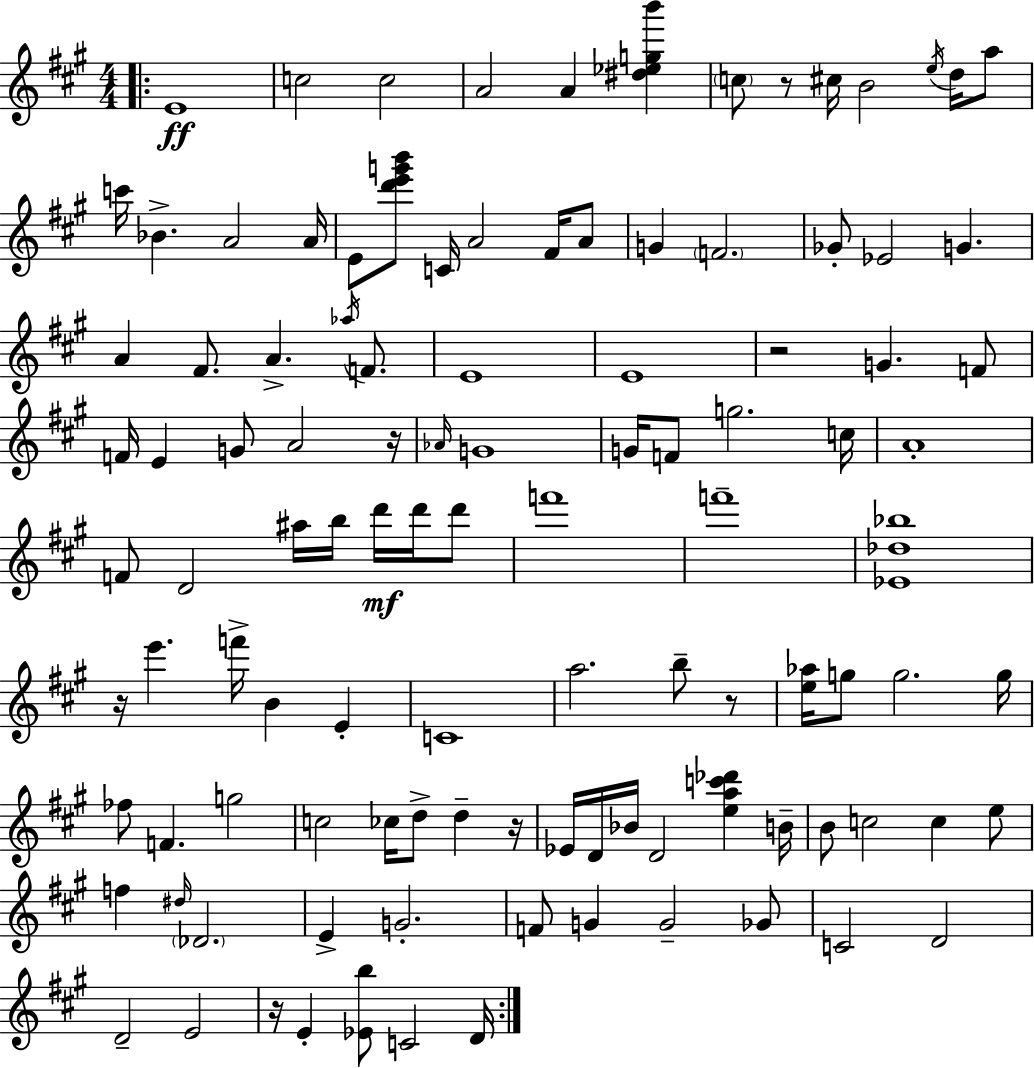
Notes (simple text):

E4/w C5/h C5/h A4/h A4/q [D#5,Eb5,G5,B6]/q C5/e R/e C#5/s B4/h {E5/s} D5/s A5/e C6/s Bb4/q. A4/h A4/s E4/e [D6,E6,G6,B6]/e C4/s A4/h F#4/s A4/e G4/q F4/h. Gb4/e Eb4/h G4/q. A4/q F#4/e. A4/q. {Ab5/s} F4/e. E4/w E4/w R/h G4/q. F4/e F4/s E4/q G4/e A4/h R/s {Ab4/s} G4/w G4/s F4/e G5/h. C5/s A4/w F4/e D4/h A#5/s B5/s D6/s D6/s D6/e F6/w F6/w [Eb4,Db5,Bb5]/w R/s E6/q. F6/s B4/q E4/q C4/w A5/h. B5/e R/e [E5,Ab5]/s G5/e G5/h. G5/s Fb5/e F4/q. G5/h C5/h Cb5/s D5/e D5/q R/s Eb4/s D4/s Bb4/s D4/h [E5,A5,C6,Db6]/q B4/s B4/e C5/h C5/q E5/e F5/q {D#5/s} Db4/h. E4/q G4/h. F4/e G4/q G4/h Gb4/e C4/h D4/h D4/h E4/h R/s E4/q [Eb4,B5]/e C4/h D4/s